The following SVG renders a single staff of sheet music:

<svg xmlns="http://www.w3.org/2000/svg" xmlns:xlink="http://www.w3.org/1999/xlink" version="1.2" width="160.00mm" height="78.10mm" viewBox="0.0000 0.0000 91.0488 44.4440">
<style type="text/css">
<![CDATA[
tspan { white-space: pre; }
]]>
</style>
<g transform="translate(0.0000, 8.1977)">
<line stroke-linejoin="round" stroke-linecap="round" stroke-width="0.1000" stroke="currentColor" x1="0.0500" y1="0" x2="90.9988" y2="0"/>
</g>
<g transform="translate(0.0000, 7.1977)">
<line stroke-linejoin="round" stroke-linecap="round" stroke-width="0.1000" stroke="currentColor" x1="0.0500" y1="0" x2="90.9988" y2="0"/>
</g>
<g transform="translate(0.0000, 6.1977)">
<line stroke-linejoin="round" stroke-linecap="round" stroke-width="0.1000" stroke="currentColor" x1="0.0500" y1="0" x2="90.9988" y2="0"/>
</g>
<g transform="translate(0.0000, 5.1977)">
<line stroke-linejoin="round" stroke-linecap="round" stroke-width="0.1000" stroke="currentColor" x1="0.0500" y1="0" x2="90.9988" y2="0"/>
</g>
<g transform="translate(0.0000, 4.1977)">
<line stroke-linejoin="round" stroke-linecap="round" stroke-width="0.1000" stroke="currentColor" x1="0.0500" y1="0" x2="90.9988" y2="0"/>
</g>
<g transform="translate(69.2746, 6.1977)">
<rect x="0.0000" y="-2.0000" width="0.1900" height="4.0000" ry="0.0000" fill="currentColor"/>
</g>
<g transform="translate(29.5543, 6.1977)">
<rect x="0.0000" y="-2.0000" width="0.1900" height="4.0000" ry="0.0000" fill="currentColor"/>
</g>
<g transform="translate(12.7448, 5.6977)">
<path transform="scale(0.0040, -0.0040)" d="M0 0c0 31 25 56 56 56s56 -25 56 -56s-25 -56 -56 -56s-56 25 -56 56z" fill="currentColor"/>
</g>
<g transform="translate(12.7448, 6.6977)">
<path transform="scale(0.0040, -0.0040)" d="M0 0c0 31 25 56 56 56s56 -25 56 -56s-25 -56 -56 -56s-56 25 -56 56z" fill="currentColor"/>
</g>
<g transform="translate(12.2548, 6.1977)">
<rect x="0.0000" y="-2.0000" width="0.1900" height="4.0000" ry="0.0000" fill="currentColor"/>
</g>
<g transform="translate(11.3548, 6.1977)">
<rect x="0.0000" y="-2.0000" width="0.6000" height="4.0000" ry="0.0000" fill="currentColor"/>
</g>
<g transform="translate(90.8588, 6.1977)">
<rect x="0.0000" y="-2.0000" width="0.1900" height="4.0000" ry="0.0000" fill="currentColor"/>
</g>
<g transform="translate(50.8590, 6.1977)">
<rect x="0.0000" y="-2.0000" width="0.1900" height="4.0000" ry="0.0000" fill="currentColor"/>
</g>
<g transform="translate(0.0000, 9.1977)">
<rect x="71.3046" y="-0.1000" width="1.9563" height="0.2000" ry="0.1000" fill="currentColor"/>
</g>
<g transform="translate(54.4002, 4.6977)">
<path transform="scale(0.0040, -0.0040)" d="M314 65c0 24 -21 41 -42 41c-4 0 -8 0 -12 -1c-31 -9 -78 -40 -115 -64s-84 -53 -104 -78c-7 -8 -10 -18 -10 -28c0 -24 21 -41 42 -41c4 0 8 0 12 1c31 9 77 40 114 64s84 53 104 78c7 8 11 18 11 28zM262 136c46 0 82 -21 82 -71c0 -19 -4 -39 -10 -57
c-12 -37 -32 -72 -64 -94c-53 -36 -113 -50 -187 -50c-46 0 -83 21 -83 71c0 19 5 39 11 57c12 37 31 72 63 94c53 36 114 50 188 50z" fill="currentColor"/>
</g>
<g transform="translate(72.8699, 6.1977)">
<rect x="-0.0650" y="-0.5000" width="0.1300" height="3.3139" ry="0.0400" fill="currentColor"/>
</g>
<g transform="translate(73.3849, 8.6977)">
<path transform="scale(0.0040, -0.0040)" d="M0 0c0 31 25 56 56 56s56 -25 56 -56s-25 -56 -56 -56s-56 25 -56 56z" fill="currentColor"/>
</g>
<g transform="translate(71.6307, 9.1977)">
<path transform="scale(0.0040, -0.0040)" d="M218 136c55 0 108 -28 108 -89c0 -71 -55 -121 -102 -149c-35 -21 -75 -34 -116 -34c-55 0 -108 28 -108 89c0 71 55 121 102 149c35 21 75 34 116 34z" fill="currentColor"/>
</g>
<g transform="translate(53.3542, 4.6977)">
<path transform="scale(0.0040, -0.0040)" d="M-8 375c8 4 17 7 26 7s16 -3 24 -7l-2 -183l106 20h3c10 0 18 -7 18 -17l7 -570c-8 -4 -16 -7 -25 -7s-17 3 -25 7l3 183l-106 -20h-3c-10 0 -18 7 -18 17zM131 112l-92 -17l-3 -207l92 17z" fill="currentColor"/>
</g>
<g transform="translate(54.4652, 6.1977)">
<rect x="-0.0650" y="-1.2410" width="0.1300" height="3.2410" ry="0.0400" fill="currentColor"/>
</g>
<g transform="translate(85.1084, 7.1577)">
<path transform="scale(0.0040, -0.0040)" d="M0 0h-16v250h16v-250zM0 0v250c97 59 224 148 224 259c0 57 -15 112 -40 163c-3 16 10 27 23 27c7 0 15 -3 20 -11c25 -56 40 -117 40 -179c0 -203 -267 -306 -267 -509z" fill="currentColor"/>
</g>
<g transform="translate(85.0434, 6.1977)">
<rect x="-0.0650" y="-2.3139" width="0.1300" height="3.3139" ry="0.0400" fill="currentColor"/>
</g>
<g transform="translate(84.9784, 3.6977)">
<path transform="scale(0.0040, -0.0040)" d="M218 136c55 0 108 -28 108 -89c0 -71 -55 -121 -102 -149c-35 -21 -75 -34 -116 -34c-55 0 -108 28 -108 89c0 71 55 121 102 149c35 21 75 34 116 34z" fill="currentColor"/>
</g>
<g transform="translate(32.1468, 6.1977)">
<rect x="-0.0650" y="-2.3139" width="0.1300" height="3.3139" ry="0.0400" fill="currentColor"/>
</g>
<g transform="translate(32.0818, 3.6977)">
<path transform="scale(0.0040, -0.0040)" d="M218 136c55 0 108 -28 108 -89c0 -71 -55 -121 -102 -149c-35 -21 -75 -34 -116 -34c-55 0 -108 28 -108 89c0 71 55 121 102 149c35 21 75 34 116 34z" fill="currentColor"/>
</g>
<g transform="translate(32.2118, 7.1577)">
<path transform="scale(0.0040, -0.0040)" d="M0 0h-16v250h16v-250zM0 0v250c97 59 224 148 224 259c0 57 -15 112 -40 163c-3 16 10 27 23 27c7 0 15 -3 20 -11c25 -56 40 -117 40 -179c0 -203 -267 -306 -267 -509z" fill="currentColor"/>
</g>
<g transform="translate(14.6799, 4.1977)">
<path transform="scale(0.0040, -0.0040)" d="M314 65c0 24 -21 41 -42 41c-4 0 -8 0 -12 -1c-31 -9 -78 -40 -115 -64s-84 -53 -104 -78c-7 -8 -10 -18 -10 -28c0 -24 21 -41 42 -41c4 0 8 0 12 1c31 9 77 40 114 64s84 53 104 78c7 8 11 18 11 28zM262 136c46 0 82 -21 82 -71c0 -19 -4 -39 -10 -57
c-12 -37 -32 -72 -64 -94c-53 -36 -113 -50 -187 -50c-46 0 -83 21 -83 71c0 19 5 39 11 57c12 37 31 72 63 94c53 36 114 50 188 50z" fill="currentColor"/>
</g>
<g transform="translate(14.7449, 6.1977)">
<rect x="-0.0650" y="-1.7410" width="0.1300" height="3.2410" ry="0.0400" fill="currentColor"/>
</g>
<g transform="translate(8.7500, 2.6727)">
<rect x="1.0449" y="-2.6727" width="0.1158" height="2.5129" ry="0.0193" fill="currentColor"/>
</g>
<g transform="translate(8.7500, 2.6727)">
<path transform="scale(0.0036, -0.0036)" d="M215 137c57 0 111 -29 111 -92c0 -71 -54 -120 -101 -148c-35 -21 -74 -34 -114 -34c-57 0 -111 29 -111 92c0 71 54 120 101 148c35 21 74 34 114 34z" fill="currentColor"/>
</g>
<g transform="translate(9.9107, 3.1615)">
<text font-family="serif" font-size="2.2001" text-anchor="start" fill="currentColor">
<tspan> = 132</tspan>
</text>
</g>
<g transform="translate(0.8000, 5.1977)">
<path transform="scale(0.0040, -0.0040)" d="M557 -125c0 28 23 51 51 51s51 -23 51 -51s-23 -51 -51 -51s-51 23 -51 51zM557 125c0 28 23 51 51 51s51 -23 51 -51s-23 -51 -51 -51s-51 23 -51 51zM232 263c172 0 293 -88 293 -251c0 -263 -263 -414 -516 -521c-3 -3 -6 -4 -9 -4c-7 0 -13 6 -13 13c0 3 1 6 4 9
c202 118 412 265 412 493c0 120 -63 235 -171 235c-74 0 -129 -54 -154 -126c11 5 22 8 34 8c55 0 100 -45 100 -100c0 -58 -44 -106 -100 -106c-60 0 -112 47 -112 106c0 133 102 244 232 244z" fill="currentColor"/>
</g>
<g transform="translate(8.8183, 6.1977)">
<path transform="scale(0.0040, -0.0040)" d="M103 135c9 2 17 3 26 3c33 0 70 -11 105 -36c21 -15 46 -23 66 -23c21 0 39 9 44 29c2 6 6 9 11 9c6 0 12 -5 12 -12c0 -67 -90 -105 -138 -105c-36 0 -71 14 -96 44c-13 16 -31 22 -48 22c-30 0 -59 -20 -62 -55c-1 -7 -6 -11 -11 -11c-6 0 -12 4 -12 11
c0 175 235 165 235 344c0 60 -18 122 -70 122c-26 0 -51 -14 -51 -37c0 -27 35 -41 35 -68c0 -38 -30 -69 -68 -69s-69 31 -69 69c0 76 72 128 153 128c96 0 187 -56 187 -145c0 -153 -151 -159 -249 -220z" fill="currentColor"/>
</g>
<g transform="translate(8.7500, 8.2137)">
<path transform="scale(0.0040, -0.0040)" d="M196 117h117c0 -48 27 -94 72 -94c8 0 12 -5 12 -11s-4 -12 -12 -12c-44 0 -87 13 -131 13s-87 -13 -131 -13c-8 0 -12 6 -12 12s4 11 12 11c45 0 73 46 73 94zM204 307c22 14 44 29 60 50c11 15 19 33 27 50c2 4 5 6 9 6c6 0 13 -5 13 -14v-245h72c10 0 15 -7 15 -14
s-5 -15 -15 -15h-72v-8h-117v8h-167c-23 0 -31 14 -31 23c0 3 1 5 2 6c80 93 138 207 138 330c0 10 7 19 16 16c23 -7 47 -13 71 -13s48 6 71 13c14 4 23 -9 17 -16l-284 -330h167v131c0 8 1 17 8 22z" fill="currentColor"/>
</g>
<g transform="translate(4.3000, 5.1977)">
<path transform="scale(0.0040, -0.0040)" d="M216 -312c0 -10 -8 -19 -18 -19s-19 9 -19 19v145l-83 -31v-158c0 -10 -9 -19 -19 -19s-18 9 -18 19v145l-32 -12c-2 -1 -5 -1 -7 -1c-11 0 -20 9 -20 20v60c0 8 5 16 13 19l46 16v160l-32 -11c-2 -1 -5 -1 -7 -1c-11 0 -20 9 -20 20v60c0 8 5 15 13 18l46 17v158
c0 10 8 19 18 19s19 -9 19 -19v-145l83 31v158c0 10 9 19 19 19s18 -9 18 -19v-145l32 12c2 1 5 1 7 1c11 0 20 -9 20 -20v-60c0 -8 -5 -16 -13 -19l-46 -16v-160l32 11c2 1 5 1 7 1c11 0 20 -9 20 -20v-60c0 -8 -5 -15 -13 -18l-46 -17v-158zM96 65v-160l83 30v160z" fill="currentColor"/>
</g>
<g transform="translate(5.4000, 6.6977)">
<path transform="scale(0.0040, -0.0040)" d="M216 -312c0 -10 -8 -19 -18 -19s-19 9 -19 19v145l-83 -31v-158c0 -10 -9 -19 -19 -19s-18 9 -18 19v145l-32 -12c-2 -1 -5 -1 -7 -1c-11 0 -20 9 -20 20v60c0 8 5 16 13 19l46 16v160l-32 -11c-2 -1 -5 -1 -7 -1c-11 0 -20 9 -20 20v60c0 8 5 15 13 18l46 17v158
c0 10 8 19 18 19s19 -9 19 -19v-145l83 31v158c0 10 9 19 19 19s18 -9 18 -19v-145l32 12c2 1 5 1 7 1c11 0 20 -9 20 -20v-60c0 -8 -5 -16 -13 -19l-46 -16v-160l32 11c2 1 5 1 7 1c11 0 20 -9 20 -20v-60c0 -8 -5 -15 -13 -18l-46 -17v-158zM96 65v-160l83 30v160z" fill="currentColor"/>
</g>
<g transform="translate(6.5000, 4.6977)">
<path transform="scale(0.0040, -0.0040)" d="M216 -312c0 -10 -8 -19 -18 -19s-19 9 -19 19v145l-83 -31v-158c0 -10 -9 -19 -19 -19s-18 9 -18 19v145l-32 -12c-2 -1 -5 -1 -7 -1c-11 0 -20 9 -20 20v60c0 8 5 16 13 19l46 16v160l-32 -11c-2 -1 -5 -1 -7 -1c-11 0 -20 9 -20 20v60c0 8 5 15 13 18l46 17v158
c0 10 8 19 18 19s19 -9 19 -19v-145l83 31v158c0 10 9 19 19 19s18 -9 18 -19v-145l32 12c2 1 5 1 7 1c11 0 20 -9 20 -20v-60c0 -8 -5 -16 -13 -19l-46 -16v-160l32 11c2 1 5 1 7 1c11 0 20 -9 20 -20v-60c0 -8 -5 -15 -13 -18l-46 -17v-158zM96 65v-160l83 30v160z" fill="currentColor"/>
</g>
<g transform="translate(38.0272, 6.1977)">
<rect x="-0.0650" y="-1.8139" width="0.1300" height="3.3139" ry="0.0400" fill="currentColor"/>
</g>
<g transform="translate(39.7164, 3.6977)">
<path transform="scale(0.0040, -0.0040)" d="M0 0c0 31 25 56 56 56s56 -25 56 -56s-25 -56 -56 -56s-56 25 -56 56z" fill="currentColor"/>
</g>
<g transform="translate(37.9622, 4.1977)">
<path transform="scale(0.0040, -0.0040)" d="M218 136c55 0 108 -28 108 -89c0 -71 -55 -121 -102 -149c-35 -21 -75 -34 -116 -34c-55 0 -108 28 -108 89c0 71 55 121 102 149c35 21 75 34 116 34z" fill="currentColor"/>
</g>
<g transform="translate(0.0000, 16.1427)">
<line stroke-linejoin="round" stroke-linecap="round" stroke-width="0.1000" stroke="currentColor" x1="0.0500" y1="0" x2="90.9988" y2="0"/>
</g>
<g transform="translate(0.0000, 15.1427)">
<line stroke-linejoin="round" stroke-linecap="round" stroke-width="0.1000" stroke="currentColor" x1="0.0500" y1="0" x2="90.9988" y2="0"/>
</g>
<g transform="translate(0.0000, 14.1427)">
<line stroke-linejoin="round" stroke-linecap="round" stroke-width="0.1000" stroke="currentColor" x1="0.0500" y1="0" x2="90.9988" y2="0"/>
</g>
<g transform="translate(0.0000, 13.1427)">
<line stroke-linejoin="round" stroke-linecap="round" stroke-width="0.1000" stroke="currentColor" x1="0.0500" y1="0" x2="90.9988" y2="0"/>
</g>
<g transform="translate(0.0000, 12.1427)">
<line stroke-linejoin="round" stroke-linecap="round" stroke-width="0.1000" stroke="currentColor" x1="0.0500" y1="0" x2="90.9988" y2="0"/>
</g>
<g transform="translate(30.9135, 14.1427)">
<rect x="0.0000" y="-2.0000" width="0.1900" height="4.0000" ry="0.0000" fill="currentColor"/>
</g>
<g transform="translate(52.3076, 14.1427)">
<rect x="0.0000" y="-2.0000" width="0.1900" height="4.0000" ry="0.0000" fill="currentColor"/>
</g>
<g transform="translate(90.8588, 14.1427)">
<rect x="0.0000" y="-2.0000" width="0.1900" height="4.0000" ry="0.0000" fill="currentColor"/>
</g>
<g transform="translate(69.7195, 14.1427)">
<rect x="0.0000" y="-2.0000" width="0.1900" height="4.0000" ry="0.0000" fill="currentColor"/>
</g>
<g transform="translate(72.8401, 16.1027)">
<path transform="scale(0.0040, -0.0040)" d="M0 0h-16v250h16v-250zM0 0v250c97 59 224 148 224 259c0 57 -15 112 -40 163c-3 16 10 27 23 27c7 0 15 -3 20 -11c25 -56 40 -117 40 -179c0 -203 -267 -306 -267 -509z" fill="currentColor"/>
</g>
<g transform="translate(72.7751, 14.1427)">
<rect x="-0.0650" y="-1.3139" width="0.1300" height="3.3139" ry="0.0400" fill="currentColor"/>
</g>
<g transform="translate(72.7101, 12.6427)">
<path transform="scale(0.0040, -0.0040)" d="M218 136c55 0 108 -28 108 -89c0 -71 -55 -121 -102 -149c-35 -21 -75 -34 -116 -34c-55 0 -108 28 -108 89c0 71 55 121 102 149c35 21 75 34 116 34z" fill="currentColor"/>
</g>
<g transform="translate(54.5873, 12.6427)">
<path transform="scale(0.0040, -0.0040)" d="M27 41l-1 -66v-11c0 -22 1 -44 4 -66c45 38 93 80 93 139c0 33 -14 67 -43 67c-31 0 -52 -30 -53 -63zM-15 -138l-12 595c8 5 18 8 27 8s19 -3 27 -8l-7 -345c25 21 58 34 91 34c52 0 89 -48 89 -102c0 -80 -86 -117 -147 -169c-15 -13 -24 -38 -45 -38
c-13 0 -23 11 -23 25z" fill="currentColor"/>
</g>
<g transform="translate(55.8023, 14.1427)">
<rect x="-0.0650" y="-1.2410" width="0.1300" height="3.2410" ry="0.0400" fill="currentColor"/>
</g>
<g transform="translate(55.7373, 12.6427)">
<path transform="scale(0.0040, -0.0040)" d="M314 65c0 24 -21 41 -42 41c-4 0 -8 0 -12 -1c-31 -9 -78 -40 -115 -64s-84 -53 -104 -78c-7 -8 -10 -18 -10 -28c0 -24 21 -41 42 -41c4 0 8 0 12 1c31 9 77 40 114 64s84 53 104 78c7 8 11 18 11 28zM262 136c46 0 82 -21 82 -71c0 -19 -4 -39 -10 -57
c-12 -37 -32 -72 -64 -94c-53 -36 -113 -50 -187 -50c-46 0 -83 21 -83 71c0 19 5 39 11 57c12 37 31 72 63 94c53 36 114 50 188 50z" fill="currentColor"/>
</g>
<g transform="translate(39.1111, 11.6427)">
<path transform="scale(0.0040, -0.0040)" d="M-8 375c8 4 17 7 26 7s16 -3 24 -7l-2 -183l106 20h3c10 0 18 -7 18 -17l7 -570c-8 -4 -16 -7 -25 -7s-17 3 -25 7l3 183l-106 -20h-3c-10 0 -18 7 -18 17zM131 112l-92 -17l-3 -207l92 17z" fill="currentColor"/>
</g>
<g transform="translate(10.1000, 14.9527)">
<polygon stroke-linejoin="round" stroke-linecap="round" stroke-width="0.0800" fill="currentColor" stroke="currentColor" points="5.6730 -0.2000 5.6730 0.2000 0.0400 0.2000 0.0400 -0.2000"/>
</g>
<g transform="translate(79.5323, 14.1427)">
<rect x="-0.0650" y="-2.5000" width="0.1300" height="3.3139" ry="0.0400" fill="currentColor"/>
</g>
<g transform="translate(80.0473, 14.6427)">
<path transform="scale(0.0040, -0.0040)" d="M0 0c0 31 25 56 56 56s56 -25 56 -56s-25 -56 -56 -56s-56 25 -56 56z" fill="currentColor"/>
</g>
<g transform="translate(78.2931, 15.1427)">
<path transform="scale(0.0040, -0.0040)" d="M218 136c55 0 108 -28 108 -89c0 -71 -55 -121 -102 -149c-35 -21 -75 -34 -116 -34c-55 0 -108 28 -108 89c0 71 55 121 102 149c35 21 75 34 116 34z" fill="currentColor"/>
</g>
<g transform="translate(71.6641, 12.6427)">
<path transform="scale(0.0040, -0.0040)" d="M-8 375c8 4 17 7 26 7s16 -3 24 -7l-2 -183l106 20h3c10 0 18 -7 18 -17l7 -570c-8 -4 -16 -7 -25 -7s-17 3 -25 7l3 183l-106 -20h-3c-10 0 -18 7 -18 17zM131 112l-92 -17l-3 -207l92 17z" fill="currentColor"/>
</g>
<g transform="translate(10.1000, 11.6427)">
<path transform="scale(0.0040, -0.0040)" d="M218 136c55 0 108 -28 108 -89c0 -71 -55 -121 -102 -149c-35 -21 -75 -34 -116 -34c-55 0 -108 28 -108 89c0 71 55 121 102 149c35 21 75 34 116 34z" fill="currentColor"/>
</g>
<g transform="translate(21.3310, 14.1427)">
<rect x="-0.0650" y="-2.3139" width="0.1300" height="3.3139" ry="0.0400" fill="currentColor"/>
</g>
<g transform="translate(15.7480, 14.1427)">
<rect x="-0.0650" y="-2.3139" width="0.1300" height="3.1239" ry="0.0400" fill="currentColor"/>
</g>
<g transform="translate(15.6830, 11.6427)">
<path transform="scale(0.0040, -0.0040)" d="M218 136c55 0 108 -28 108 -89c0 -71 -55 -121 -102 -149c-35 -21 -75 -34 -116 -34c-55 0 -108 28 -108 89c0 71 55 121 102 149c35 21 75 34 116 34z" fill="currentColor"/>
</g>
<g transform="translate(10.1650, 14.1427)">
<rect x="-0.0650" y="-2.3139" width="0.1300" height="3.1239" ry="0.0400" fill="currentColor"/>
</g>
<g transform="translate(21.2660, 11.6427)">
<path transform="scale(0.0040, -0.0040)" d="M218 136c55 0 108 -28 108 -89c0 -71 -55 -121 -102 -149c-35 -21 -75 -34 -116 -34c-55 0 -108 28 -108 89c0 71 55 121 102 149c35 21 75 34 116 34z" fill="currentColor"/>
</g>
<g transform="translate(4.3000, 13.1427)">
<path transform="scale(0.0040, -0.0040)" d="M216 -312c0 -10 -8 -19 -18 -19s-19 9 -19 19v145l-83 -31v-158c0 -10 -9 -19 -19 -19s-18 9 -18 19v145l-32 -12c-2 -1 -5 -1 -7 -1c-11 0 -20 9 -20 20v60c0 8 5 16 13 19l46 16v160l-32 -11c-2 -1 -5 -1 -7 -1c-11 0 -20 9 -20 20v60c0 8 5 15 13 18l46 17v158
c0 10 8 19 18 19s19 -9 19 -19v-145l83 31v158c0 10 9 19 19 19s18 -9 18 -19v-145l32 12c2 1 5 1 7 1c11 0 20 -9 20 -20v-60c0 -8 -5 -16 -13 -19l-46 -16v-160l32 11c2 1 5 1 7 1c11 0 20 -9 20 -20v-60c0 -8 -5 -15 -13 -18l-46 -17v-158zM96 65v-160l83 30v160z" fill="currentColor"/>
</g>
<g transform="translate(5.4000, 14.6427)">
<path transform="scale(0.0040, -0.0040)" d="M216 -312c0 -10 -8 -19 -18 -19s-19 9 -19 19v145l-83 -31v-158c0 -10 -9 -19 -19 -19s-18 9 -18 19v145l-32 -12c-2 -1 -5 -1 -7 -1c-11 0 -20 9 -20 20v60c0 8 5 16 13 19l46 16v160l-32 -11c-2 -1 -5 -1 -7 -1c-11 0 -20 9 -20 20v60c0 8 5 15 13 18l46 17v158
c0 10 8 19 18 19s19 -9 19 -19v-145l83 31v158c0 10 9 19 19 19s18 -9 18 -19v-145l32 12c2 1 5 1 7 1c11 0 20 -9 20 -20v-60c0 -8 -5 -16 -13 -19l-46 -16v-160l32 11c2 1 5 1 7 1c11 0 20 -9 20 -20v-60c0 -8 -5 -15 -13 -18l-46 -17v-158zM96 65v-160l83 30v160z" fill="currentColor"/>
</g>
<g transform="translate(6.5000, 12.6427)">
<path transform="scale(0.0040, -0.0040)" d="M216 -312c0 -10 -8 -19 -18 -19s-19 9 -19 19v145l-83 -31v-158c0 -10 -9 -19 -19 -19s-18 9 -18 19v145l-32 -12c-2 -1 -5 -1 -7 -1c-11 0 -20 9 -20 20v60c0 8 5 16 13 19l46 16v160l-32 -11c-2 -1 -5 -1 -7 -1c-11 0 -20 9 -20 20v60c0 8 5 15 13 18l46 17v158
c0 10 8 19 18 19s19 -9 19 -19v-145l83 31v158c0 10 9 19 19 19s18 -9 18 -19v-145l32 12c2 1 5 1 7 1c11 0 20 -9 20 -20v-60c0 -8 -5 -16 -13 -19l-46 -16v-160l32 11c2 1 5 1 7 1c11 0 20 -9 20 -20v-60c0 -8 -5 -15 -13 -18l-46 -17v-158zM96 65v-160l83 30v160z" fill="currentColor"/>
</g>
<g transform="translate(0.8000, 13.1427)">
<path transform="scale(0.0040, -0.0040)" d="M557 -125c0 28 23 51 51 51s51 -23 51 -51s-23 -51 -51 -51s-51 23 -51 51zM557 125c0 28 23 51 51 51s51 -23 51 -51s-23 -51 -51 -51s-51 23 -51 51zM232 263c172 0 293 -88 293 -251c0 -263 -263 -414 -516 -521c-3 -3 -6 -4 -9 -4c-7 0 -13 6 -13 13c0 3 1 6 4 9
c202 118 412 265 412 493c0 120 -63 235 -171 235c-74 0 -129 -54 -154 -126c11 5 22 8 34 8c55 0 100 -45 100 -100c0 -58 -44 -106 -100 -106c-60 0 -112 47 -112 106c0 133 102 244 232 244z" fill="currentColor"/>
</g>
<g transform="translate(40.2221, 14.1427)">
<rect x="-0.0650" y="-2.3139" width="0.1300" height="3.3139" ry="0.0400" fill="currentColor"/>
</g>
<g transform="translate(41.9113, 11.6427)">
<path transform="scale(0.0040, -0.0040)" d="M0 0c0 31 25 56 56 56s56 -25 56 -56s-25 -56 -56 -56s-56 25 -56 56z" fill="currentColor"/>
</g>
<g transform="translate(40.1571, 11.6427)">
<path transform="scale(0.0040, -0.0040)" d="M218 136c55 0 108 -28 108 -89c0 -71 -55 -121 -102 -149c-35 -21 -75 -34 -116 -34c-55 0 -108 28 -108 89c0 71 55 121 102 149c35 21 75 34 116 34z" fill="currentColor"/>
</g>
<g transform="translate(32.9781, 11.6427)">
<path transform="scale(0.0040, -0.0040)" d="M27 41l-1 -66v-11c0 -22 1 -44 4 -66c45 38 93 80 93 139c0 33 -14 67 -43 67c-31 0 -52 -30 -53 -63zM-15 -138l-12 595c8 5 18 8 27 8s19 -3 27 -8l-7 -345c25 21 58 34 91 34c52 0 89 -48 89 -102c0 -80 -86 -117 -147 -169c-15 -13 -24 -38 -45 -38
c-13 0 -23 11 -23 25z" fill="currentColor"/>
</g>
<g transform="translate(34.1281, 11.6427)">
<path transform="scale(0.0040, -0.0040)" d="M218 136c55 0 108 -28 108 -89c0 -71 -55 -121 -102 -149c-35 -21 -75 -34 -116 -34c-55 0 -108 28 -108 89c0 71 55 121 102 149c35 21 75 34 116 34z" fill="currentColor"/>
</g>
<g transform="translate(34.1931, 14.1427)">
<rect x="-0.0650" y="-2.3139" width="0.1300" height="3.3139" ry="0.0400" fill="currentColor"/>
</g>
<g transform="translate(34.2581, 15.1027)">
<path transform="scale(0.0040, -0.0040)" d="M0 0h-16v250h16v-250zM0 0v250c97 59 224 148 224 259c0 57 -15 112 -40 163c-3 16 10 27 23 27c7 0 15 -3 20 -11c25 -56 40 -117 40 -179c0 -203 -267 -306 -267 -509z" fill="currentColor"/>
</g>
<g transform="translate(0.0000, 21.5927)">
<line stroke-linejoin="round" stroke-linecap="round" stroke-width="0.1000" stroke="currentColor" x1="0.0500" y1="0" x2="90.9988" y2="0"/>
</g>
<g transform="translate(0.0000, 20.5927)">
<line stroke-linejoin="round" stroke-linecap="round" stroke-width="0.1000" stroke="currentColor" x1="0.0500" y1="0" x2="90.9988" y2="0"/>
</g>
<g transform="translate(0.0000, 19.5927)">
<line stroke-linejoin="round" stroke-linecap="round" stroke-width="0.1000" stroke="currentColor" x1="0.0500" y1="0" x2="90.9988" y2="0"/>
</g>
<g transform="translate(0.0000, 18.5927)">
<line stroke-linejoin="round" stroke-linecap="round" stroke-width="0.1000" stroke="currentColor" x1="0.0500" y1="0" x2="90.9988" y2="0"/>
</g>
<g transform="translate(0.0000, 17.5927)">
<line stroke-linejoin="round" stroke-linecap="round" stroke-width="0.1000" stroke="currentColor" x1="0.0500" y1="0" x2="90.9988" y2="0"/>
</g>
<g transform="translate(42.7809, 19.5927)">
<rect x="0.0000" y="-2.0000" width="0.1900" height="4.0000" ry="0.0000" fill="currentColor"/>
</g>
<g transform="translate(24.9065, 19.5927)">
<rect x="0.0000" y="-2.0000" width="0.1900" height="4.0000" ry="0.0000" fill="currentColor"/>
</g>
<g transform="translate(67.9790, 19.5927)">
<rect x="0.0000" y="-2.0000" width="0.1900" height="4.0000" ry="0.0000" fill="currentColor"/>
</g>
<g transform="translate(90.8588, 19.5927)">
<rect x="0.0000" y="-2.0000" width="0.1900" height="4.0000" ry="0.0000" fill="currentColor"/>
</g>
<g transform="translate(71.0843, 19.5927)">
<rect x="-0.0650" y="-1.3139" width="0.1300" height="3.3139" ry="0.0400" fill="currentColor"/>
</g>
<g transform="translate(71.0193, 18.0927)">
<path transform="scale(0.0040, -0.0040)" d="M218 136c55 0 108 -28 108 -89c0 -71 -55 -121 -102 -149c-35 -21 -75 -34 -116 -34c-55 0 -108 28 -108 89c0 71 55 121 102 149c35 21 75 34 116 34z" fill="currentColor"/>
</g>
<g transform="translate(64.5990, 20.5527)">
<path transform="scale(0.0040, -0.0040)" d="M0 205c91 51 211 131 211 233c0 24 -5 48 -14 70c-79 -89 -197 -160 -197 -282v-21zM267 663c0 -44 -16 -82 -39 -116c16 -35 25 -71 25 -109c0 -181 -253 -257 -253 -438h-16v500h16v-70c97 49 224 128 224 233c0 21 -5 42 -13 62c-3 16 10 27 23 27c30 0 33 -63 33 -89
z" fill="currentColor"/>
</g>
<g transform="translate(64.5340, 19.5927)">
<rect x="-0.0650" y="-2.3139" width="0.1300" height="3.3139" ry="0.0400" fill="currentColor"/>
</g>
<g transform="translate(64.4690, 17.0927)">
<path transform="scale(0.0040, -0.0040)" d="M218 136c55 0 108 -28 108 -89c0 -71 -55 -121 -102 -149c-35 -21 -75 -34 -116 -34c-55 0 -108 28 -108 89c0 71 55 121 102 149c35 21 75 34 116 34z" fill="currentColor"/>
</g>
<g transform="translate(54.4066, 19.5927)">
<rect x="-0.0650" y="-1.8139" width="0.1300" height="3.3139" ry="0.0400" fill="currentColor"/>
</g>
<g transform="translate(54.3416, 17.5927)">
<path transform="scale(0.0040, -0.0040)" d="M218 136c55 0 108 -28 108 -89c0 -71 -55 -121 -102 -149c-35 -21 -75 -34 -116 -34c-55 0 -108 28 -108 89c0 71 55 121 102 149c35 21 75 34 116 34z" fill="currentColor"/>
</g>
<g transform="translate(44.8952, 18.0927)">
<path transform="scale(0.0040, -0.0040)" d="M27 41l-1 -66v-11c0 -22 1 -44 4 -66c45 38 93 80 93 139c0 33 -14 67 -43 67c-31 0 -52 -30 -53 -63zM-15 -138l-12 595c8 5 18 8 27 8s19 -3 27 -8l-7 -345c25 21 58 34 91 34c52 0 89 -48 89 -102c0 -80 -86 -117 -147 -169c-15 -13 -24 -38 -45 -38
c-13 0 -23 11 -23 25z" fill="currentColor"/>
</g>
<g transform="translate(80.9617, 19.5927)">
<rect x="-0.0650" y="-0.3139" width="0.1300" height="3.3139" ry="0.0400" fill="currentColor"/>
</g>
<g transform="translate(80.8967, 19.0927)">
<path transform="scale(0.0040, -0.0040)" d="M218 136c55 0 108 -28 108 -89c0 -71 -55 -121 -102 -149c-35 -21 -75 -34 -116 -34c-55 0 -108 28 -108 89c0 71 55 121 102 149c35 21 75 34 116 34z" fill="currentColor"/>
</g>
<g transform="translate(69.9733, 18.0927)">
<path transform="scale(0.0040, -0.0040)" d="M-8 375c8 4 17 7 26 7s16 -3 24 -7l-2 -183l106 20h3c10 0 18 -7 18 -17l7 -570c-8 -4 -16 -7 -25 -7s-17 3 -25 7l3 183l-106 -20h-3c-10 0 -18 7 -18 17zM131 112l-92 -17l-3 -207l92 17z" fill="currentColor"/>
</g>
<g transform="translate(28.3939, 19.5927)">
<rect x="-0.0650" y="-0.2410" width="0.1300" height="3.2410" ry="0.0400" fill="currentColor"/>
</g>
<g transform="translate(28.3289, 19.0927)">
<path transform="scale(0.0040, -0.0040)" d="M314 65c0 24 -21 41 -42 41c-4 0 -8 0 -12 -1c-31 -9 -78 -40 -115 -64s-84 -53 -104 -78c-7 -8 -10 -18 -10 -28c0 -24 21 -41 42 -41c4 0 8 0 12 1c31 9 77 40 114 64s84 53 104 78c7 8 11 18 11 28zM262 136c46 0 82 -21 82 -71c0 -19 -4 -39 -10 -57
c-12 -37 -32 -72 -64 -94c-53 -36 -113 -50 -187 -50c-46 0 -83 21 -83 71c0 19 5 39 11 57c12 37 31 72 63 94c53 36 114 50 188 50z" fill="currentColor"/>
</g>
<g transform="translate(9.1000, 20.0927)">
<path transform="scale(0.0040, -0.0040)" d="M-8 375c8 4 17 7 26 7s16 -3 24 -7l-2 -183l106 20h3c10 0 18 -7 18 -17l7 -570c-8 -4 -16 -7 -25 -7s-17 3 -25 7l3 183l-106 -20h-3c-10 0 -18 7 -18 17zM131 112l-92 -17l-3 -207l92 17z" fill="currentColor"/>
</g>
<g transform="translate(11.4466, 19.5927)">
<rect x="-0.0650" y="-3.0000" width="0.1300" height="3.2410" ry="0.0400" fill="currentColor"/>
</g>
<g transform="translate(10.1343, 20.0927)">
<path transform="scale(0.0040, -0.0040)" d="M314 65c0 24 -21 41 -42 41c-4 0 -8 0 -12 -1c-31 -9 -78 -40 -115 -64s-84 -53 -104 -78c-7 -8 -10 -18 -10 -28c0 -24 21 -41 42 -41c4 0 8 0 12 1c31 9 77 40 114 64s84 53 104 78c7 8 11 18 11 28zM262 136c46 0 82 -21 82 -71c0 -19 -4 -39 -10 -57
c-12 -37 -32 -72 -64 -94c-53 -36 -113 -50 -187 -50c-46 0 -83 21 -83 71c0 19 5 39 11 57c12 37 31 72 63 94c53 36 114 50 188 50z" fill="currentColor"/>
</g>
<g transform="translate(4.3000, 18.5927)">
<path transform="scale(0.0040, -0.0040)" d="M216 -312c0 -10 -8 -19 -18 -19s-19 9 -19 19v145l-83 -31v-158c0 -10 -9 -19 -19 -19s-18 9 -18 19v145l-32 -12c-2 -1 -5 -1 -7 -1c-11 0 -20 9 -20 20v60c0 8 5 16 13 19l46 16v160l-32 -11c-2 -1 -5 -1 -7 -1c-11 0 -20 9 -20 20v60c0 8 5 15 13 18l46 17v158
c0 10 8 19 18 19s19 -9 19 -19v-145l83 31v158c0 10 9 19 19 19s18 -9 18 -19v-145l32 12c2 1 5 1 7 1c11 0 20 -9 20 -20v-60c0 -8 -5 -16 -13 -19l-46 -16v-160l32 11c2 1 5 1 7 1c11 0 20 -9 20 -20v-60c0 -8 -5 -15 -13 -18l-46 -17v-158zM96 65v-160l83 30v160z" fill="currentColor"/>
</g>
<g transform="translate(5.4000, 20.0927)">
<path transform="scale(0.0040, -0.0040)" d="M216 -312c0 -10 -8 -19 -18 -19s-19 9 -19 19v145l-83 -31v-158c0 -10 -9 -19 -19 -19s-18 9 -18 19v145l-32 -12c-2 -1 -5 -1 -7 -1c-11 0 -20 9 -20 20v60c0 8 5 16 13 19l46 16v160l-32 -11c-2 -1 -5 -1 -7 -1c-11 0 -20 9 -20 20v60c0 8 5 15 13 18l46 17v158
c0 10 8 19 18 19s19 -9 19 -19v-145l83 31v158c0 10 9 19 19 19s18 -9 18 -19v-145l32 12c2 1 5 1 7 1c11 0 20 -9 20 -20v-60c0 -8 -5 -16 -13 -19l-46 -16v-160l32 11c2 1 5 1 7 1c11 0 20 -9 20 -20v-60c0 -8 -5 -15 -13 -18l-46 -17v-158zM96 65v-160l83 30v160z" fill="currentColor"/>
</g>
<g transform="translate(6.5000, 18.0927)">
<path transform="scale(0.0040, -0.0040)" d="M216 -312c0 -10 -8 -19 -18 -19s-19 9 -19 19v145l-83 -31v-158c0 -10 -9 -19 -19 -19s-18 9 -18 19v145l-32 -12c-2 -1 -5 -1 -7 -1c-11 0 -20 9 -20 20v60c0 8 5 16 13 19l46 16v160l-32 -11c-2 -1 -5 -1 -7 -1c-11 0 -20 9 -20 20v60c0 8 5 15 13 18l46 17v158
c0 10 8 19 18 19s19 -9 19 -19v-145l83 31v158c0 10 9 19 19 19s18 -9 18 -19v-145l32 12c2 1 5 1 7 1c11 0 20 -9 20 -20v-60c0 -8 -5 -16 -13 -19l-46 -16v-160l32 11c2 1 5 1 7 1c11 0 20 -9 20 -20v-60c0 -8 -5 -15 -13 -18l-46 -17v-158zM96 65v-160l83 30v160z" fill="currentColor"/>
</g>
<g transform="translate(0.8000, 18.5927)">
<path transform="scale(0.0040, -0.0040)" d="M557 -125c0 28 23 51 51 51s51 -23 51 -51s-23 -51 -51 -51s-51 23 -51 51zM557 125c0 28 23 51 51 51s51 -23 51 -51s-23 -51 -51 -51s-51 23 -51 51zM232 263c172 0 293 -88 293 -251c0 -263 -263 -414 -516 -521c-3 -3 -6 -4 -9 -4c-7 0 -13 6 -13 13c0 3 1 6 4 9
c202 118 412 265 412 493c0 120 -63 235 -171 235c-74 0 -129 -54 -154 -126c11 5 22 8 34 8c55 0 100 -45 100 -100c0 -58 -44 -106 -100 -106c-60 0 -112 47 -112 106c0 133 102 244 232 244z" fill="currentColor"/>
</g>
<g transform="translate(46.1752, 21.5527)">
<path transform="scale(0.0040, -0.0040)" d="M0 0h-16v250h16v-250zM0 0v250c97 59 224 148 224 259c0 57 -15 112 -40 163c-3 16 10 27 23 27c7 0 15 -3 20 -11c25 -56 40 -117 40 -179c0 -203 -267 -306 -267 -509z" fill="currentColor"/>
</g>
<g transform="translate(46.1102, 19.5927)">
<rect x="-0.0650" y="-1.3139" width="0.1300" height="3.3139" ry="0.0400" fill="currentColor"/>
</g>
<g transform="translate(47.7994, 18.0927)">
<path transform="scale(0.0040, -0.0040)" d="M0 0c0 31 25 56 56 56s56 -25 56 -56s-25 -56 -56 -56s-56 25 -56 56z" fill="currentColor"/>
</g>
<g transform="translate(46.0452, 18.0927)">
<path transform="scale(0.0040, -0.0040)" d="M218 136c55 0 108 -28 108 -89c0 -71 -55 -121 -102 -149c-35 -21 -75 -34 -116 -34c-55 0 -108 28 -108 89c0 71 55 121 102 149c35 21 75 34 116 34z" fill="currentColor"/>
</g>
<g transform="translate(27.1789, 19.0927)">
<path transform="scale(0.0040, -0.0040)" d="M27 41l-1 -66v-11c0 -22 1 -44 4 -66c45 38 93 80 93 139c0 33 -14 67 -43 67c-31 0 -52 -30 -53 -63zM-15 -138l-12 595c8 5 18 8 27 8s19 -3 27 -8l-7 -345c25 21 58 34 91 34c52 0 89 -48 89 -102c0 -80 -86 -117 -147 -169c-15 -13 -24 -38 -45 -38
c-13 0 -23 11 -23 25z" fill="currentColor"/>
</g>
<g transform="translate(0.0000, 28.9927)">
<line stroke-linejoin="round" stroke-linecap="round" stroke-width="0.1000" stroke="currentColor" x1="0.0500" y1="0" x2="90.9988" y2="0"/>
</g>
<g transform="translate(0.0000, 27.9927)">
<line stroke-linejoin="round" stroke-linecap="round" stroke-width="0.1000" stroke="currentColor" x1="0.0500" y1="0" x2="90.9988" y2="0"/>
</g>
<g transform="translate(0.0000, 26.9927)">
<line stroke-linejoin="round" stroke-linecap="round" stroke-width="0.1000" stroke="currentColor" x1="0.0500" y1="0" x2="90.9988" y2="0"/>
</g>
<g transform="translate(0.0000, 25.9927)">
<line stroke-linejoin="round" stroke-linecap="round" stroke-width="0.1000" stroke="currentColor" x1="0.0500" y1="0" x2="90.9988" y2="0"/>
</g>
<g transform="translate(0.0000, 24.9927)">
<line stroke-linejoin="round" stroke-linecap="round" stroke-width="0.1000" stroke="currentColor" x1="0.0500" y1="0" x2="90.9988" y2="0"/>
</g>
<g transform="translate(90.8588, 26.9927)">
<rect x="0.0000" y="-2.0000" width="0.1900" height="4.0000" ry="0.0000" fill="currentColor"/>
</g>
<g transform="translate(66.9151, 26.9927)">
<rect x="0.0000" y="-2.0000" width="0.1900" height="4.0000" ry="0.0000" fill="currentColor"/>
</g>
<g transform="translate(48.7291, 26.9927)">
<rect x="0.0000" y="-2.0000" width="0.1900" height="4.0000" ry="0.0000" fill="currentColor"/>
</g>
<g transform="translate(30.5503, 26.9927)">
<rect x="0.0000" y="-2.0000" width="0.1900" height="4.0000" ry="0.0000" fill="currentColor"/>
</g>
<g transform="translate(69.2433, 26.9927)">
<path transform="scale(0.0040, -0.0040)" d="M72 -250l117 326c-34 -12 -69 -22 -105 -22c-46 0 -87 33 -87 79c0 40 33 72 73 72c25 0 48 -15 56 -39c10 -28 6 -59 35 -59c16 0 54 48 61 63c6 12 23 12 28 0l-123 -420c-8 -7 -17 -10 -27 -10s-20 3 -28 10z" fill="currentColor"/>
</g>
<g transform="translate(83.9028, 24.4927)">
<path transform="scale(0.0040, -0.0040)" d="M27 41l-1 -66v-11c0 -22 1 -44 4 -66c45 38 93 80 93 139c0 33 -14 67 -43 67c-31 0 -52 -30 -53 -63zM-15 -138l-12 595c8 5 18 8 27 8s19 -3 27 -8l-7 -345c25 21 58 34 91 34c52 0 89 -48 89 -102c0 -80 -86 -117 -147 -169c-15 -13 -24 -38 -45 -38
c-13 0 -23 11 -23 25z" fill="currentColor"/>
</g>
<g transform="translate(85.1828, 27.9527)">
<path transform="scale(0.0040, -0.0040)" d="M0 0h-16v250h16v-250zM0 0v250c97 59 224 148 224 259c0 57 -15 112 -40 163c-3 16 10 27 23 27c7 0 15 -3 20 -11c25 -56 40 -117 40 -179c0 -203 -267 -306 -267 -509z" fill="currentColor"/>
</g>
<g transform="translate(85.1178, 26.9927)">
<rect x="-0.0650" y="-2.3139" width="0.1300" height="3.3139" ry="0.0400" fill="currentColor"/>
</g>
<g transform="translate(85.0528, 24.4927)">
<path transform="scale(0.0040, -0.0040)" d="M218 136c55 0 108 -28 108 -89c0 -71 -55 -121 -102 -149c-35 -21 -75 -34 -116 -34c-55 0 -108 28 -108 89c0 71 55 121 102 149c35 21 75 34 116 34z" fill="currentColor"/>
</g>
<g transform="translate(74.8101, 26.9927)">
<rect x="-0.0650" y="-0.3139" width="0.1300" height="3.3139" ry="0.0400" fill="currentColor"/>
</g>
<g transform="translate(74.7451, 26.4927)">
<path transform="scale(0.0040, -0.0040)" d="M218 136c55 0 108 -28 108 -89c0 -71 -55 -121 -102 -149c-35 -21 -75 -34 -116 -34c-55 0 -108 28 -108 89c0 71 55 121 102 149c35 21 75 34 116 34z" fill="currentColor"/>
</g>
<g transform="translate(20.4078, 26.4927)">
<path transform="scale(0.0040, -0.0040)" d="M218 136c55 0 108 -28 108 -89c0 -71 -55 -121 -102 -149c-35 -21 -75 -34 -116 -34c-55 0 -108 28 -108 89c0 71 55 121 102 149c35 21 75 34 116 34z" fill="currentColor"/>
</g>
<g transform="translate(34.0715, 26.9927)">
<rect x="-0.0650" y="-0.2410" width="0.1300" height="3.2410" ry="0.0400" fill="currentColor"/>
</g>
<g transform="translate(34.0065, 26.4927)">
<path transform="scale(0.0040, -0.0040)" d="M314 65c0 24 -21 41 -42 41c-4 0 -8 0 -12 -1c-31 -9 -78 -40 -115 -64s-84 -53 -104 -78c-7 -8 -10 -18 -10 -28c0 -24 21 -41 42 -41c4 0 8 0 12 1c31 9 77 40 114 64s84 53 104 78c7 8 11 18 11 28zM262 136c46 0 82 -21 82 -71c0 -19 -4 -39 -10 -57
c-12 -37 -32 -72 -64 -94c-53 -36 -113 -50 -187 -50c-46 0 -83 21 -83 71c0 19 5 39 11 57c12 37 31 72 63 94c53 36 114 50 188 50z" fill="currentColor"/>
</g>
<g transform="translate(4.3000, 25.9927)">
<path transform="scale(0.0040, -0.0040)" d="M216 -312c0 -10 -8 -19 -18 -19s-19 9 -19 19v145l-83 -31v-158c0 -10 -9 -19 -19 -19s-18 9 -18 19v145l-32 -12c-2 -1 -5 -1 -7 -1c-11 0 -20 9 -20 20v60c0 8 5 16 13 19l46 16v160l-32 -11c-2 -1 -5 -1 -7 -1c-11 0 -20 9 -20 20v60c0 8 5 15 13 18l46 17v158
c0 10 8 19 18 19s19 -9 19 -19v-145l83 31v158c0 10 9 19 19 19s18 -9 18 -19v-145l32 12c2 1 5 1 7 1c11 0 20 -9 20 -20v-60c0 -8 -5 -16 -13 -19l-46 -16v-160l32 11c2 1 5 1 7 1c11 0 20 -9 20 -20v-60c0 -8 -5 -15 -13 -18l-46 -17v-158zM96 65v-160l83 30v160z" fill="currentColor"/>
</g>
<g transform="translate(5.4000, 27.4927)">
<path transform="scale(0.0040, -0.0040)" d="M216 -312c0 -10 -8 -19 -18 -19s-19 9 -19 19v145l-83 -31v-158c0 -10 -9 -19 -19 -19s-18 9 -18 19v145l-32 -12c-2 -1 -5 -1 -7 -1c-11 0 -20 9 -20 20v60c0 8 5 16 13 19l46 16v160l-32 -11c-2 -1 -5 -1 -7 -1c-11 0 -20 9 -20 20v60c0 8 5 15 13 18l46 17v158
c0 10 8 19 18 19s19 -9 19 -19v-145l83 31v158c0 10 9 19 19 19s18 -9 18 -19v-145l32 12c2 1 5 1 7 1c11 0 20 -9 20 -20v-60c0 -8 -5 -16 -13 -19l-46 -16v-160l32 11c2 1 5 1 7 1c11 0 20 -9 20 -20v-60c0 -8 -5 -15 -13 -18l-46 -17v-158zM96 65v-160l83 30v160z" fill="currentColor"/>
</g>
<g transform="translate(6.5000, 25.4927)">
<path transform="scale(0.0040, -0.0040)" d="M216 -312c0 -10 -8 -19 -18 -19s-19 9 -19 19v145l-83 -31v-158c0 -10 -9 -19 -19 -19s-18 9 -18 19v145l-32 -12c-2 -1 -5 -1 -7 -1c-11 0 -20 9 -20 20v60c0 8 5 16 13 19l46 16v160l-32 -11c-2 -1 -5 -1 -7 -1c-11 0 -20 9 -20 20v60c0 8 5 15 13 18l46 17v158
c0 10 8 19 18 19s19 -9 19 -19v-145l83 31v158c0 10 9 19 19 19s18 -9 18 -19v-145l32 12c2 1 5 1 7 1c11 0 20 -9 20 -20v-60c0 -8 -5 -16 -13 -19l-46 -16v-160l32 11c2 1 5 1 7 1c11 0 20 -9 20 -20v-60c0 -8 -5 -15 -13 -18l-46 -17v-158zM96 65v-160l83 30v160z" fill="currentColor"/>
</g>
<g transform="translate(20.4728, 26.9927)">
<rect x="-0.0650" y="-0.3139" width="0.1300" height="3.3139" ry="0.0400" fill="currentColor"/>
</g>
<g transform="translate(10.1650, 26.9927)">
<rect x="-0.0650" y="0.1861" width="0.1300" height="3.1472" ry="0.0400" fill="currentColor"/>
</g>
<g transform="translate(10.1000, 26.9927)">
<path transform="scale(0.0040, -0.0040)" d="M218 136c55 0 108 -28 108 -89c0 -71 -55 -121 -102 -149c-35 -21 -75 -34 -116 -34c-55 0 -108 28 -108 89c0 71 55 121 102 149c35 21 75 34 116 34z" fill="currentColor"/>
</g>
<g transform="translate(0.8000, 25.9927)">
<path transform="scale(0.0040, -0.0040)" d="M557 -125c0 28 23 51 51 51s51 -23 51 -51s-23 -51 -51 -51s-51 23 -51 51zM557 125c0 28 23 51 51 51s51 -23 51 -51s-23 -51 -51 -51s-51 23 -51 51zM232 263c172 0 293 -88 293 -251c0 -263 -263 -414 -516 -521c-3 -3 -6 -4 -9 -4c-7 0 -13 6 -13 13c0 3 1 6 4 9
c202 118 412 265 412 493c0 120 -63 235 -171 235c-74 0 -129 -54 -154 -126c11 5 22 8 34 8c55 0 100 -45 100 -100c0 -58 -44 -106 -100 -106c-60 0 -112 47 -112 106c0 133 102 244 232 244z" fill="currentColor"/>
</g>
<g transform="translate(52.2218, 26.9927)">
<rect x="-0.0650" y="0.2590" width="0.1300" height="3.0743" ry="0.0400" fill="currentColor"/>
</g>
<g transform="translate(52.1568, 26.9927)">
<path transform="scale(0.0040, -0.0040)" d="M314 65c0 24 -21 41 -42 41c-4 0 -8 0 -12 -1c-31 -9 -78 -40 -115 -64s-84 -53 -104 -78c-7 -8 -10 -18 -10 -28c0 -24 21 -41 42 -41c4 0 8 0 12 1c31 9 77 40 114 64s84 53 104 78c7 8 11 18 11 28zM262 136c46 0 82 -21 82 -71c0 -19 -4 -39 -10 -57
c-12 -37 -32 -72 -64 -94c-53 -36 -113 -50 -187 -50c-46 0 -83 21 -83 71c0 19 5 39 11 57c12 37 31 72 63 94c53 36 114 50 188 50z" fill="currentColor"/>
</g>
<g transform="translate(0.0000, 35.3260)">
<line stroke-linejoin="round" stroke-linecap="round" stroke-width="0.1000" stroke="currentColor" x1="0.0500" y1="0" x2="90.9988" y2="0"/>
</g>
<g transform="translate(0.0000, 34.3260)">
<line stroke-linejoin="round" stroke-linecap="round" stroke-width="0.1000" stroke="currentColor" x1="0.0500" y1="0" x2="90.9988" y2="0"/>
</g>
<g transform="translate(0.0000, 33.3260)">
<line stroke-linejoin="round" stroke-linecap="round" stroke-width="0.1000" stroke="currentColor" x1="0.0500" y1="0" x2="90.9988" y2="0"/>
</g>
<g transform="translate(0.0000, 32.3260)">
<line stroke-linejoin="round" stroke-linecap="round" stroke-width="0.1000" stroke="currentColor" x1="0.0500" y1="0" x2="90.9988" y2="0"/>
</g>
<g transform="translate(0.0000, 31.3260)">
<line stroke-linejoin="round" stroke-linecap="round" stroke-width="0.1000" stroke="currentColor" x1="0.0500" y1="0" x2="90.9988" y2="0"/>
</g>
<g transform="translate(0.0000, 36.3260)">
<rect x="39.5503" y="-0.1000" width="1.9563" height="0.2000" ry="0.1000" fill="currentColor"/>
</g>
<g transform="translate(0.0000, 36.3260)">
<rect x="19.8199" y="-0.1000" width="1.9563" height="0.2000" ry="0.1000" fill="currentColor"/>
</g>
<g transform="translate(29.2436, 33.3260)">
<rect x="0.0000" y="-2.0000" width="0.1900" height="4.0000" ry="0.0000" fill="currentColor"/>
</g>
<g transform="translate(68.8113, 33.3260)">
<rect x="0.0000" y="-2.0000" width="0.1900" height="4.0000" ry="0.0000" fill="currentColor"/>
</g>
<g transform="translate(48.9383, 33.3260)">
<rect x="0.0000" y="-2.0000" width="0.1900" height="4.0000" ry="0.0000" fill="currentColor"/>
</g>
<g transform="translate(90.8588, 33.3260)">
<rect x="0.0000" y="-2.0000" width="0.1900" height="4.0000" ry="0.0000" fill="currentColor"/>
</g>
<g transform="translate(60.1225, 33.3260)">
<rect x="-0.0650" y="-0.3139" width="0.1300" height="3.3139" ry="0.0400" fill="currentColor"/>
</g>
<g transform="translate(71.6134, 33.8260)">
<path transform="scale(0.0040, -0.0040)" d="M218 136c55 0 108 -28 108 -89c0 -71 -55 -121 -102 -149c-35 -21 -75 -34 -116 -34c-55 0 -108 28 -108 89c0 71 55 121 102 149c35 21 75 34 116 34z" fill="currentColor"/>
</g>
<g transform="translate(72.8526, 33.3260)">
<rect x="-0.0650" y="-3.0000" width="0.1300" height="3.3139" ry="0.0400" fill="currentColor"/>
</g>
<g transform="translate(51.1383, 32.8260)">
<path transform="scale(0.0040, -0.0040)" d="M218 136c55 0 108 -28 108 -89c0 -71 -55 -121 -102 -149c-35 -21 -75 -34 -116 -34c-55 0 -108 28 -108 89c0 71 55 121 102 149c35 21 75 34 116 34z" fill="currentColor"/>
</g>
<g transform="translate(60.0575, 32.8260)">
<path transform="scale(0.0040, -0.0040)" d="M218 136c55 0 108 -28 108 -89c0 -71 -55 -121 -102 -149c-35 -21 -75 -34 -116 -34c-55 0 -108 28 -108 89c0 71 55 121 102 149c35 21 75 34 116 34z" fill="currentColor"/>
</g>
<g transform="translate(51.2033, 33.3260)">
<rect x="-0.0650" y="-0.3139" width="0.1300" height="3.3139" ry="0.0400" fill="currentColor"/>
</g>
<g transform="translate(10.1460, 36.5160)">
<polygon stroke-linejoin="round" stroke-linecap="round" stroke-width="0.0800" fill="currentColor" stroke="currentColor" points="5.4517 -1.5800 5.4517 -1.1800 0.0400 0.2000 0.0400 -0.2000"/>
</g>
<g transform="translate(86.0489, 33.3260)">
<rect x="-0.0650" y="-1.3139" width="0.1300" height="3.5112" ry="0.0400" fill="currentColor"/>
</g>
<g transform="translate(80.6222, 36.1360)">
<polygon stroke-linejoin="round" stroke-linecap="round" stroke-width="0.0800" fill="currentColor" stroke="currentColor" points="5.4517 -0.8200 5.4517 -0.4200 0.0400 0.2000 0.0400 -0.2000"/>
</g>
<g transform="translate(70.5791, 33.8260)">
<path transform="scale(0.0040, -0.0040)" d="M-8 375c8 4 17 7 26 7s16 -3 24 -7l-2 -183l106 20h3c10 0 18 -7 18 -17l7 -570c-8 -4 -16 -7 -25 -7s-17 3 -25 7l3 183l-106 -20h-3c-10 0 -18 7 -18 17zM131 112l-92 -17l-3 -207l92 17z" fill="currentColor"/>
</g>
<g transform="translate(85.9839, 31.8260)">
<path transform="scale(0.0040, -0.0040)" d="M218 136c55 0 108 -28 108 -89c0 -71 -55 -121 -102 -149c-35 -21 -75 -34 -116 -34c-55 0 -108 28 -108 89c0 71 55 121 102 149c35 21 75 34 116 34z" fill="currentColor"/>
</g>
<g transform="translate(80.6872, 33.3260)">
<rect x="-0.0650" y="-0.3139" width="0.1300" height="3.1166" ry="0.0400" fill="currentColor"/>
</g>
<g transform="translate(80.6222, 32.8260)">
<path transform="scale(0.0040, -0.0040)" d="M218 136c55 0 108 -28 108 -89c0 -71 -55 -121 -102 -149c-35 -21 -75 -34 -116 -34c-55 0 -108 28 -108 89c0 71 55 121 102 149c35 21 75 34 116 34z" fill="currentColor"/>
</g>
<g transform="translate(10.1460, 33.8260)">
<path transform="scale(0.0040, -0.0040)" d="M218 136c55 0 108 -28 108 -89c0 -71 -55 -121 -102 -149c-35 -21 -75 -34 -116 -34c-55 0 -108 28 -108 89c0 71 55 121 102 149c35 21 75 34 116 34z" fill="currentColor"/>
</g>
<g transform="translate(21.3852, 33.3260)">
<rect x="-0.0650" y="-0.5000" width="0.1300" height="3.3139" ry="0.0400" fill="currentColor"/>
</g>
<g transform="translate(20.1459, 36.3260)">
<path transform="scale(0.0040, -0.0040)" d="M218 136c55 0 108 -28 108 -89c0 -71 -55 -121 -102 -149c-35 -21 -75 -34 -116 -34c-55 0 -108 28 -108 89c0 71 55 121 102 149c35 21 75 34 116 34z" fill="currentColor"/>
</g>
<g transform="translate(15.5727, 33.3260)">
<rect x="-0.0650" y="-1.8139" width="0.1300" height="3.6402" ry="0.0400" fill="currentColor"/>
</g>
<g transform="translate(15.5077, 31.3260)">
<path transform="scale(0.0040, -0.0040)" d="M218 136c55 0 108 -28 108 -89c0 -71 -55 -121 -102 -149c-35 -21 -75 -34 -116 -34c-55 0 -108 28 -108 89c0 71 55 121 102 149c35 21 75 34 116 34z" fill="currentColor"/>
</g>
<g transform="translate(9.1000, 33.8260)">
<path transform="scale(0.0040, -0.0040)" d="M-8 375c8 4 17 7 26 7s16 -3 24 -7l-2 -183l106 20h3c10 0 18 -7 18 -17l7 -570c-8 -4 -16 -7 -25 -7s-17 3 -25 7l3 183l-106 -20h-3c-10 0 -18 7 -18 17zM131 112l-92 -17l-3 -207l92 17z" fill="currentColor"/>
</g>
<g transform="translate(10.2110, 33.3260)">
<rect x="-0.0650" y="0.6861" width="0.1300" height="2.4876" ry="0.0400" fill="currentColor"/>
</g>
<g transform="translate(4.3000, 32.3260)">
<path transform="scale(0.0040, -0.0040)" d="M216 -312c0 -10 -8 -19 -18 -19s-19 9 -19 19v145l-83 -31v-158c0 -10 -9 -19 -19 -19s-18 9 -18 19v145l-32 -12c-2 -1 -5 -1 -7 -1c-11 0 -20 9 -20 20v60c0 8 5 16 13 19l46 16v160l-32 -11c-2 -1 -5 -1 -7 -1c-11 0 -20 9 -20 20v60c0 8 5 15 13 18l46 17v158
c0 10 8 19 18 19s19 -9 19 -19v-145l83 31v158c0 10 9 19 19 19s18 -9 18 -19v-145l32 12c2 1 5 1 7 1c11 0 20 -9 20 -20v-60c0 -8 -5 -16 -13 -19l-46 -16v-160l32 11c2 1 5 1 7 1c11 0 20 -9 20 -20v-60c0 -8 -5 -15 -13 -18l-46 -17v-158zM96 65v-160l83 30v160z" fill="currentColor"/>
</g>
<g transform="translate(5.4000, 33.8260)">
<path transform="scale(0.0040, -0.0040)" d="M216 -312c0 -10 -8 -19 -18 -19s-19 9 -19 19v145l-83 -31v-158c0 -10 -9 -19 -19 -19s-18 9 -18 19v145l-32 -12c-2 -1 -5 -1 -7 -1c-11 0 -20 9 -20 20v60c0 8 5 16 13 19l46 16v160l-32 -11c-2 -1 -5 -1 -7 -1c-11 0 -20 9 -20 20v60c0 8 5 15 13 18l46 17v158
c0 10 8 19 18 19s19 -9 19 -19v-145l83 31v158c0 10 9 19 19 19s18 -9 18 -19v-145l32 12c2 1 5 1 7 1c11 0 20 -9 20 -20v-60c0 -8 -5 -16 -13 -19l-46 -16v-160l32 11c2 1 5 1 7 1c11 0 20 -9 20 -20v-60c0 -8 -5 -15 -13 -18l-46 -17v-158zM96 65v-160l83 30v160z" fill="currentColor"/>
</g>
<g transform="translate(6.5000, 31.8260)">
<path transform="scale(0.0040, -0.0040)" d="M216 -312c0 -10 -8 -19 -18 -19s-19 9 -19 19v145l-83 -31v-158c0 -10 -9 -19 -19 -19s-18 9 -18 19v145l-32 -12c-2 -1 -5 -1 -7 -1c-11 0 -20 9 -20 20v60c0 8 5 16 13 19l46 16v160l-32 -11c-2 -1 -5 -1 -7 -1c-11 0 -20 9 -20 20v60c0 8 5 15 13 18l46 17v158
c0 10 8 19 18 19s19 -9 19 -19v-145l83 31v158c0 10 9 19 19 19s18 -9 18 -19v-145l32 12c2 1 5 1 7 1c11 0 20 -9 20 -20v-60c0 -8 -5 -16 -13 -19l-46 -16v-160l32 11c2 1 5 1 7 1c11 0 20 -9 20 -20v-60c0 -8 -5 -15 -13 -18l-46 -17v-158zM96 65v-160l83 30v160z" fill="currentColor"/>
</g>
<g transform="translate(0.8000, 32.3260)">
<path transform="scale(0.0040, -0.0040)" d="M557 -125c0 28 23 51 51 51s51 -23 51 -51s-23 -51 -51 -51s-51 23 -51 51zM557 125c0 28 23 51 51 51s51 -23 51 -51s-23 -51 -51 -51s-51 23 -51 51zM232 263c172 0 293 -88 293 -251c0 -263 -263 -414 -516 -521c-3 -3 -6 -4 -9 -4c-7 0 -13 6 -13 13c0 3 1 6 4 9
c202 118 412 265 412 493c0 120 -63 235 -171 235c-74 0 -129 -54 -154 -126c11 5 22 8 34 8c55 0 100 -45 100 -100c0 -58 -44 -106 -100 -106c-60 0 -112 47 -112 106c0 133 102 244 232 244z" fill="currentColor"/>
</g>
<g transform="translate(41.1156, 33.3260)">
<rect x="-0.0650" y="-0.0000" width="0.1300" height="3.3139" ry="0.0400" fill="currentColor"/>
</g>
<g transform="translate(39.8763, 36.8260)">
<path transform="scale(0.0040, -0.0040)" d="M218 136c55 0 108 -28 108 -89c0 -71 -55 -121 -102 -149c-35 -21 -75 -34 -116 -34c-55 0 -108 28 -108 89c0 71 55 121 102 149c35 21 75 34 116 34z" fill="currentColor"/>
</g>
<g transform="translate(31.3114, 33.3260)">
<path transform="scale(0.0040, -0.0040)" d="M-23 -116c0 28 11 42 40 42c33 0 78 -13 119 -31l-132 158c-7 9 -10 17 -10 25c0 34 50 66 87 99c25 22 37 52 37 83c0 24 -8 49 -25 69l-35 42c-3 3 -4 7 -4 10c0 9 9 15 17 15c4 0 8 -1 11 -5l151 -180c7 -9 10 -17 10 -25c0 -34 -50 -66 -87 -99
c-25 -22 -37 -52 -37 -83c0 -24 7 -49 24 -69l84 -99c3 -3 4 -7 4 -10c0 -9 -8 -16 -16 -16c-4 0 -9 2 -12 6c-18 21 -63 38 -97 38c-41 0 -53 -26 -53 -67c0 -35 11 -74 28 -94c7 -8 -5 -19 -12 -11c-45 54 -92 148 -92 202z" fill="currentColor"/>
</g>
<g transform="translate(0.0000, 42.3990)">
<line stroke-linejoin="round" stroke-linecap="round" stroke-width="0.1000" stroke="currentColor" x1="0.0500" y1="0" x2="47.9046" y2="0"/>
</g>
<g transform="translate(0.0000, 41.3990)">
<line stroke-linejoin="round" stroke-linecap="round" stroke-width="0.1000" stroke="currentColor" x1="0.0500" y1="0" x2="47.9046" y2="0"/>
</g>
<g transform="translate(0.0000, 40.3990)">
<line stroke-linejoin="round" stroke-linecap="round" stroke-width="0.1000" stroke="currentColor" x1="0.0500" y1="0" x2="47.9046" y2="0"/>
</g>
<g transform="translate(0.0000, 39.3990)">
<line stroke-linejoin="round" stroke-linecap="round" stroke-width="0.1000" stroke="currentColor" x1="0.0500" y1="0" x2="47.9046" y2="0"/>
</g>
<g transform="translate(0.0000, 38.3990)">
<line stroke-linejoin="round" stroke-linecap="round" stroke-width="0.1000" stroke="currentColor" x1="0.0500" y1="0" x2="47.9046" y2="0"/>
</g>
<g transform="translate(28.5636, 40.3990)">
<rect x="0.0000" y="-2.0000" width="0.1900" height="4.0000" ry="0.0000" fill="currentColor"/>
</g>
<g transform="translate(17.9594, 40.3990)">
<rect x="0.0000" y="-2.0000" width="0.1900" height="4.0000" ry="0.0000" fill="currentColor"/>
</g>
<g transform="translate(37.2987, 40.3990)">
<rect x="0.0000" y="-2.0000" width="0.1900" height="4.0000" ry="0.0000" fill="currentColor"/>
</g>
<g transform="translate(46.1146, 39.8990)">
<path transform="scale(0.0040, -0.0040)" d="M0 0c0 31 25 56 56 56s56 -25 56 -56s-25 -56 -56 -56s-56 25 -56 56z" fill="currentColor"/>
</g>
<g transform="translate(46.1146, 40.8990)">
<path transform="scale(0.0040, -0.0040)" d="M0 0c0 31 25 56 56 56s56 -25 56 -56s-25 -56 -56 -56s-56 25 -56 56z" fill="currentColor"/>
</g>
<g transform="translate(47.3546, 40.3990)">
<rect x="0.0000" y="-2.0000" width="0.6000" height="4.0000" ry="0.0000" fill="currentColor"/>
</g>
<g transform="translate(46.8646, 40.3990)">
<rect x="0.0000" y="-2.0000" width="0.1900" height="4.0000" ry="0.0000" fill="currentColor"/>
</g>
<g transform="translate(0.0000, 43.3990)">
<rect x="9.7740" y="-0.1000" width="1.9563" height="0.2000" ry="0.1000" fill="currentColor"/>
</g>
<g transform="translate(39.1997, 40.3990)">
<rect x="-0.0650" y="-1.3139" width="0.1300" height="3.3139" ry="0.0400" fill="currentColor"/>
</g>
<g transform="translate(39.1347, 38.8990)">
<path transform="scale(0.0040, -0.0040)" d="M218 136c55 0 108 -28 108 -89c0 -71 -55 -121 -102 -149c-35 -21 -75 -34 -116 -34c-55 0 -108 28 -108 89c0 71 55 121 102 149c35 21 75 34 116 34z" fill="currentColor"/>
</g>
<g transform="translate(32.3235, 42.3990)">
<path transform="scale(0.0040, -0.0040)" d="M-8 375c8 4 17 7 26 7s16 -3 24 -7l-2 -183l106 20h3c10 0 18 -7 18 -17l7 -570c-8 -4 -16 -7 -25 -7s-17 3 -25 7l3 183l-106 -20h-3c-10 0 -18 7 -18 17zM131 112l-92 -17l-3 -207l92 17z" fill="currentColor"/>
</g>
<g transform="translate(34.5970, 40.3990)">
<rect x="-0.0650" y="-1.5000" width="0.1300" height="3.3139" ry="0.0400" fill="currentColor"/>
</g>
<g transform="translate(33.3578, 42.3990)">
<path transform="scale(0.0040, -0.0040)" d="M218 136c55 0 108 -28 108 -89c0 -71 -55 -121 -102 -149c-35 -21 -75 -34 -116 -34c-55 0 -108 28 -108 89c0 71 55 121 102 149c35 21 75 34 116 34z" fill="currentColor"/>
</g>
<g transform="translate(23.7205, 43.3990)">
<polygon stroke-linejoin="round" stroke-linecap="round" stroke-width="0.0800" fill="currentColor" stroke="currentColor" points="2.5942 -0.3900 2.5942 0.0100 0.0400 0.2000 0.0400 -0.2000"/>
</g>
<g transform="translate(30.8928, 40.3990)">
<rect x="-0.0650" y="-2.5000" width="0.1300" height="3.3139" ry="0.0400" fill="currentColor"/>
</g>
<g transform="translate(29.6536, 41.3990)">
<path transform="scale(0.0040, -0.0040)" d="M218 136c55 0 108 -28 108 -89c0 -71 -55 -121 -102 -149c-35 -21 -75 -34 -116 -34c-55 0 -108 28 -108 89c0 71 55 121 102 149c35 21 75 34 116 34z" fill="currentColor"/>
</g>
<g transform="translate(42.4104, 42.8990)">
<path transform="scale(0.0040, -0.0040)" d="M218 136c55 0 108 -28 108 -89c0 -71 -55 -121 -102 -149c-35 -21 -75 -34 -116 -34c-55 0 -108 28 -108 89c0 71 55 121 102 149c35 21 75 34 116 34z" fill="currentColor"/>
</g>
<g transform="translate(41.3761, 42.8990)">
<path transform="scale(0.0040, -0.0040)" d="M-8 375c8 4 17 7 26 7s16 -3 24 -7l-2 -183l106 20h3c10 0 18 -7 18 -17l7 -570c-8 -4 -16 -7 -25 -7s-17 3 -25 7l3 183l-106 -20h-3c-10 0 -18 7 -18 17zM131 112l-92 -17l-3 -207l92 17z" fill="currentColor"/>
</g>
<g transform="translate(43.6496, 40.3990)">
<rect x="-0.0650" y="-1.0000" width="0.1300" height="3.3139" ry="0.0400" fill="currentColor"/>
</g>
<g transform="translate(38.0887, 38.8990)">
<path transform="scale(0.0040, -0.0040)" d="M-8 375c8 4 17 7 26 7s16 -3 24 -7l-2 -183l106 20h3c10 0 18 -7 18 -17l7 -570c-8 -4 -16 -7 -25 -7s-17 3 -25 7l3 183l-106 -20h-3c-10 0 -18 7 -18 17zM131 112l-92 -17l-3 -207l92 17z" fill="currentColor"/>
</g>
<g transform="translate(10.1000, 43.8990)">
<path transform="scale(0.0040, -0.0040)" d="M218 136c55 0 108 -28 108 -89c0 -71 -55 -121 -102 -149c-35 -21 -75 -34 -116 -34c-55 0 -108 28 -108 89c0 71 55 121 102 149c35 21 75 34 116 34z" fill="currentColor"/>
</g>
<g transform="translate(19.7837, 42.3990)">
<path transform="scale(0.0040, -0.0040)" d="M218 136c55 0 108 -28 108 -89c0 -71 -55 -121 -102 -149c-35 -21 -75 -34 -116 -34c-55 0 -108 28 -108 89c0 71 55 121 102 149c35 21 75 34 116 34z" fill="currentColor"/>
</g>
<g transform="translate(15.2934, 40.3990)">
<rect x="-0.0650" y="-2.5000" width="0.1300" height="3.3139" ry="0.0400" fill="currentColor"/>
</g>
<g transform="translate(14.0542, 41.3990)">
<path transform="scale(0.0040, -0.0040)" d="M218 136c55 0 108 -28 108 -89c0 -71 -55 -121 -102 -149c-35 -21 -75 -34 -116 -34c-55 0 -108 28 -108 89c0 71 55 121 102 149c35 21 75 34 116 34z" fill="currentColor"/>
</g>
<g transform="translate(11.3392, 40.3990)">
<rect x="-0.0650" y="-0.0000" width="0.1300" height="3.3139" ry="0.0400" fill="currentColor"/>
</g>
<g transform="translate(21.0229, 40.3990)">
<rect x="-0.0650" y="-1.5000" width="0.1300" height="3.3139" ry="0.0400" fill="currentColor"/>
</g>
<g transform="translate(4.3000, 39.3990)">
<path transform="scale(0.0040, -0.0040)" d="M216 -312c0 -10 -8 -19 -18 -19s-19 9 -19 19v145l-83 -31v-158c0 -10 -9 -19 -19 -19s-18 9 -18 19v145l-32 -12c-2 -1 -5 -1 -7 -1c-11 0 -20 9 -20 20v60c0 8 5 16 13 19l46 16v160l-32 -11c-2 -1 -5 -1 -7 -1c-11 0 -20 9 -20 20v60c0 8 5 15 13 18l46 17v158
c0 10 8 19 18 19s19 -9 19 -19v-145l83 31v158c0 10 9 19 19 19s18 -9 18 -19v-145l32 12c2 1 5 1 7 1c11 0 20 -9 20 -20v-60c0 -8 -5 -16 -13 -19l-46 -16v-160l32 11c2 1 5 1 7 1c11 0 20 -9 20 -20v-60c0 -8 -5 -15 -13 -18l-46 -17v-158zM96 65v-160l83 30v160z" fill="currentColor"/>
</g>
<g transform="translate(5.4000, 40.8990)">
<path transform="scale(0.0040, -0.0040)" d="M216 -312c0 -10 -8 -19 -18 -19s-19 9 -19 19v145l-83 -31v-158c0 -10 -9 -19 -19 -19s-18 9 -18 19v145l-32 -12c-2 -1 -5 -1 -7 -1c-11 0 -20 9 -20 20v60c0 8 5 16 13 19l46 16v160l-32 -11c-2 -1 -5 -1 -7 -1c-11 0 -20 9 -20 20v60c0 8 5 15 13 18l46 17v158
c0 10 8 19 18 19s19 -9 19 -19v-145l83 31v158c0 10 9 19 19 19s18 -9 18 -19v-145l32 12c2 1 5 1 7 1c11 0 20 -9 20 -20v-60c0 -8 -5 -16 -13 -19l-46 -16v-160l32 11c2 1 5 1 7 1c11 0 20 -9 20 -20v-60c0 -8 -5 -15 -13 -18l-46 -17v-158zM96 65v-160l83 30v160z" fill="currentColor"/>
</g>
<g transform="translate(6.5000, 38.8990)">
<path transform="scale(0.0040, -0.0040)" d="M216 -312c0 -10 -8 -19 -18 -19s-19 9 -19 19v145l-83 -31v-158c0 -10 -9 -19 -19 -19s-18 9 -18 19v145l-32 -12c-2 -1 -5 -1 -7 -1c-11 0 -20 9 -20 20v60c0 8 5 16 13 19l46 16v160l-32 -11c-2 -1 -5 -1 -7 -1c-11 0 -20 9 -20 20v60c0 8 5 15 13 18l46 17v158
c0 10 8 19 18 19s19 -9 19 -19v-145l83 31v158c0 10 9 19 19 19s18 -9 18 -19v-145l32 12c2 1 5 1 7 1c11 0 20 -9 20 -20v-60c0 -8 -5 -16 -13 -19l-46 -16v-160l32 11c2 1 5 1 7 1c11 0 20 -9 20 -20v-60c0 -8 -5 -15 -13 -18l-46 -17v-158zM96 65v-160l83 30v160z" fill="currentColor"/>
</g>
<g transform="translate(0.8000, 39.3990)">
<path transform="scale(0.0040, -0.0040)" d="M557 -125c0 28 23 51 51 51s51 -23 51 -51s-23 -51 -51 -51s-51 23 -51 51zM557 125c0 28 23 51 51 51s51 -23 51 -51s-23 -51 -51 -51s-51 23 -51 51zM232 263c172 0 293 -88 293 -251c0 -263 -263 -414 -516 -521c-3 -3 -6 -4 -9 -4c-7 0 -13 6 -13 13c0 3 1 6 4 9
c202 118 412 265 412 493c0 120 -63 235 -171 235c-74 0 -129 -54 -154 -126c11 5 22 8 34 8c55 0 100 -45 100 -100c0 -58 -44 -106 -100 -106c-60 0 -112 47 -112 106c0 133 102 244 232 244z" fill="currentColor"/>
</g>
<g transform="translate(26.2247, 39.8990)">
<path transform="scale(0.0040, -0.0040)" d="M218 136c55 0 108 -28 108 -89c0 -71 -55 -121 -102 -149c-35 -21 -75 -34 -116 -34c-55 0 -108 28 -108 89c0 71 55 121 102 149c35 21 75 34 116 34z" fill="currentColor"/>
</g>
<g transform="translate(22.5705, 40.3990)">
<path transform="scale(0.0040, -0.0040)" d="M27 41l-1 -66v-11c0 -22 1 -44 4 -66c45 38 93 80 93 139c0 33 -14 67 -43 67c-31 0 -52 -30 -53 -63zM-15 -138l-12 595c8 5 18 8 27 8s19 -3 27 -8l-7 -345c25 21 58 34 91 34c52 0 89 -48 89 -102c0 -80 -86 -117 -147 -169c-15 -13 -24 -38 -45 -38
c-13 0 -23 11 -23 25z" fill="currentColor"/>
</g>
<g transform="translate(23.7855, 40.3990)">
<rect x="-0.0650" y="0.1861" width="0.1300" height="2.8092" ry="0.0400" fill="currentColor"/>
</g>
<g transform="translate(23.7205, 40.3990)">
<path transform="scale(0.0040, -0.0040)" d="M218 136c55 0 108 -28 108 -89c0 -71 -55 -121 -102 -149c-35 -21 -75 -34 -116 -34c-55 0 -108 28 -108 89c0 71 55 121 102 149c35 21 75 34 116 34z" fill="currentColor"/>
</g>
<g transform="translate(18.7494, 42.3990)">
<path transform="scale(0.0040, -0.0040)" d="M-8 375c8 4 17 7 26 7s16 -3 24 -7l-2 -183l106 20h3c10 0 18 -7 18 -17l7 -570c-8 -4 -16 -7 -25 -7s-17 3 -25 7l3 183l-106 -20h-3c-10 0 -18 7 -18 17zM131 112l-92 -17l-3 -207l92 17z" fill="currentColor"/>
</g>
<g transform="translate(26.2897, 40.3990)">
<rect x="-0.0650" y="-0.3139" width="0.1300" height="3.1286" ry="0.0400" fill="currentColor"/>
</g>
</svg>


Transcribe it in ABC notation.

X:1
T:
M:2/4
L:1/8
Q:1/4=132
K:A clef=bass
|: A,4 | B, A,3 | =G,4 | E,,3 B, |
B, B, B,2 | _B, =B,3 | _G,4 | =G, B,,3 |
=C,4 | _E,4 | _G,3/2 A,2 B,/2 | =G,2 E,2 |
D,2 E,2 | E,4 | D,4 | z E,2 _B, |
=C, A, E,,2 | z2 D,,2 | E,2 E,2 | =C,2 E, G, |
D,,2 B,,2 | =G,,2 _D, E, | B,,2 =G,,2 | =G,2 =F,,2 :|